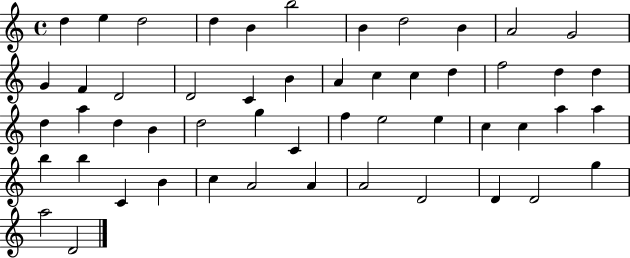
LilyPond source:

{
  \clef treble
  \time 4/4
  \defaultTimeSignature
  \key c \major
  d''4 e''4 d''2 | d''4 b'4 b''2 | b'4 d''2 b'4 | a'2 g'2 | \break g'4 f'4 d'2 | d'2 c'4 b'4 | a'4 c''4 c''4 d''4 | f''2 d''4 d''4 | \break d''4 a''4 d''4 b'4 | d''2 g''4 c'4 | f''4 e''2 e''4 | c''4 c''4 a''4 a''4 | \break b''4 b''4 c'4 b'4 | c''4 a'2 a'4 | a'2 d'2 | d'4 d'2 g''4 | \break a''2 d'2 | \bar "|."
}